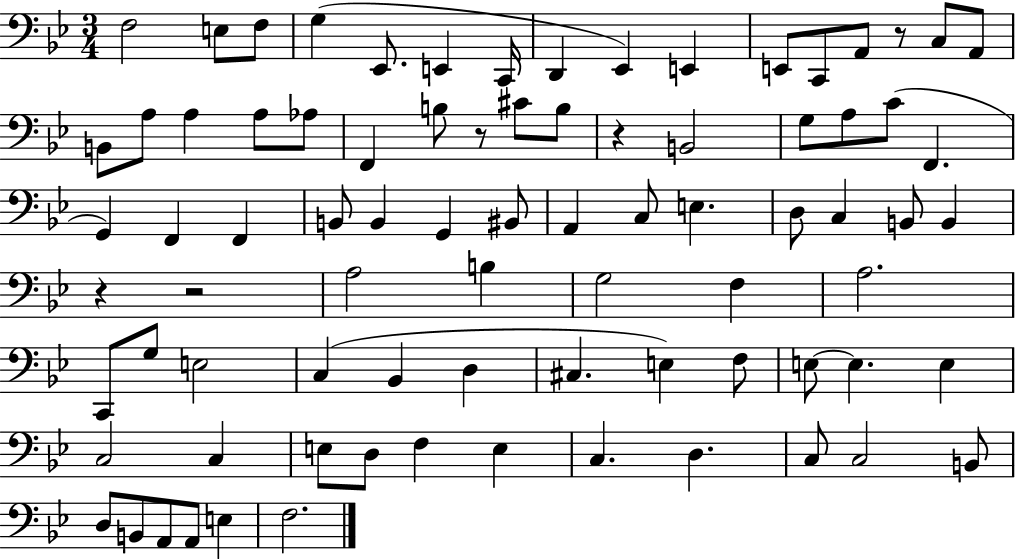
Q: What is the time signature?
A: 3/4